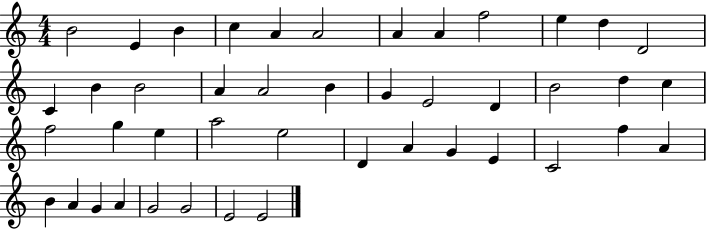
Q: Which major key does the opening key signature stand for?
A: C major